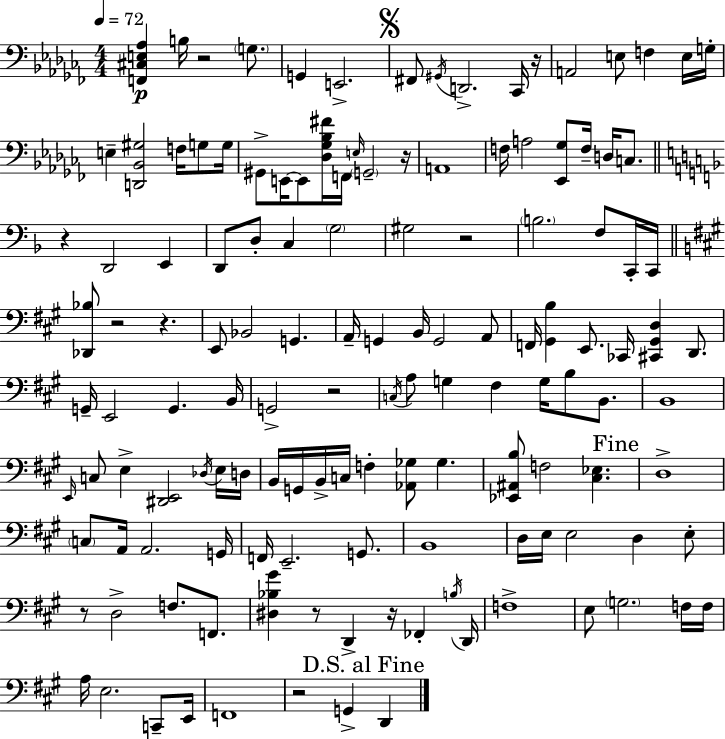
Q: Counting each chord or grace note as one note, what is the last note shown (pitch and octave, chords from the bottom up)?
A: D2